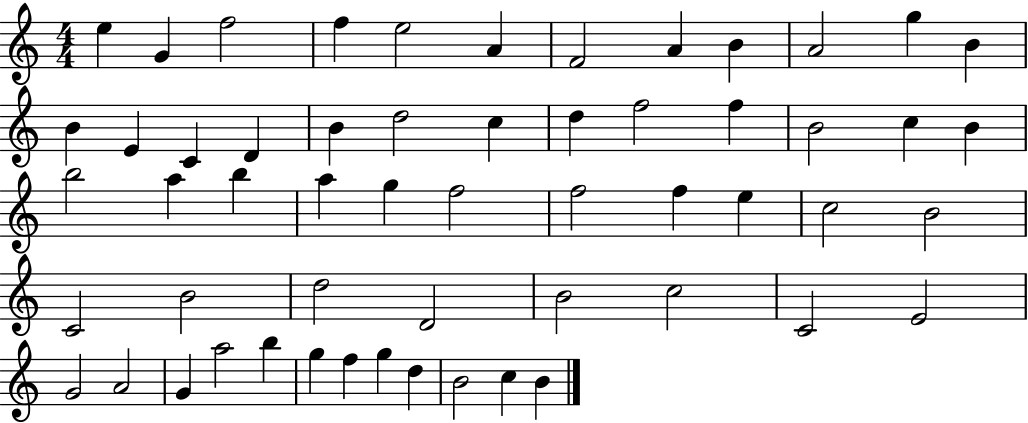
{
  \clef treble
  \numericTimeSignature
  \time 4/4
  \key c \major
  e''4 g'4 f''2 | f''4 e''2 a'4 | f'2 a'4 b'4 | a'2 g''4 b'4 | \break b'4 e'4 c'4 d'4 | b'4 d''2 c''4 | d''4 f''2 f''4 | b'2 c''4 b'4 | \break b''2 a''4 b''4 | a''4 g''4 f''2 | f''2 f''4 e''4 | c''2 b'2 | \break c'2 b'2 | d''2 d'2 | b'2 c''2 | c'2 e'2 | \break g'2 a'2 | g'4 a''2 b''4 | g''4 f''4 g''4 d''4 | b'2 c''4 b'4 | \break \bar "|."
}